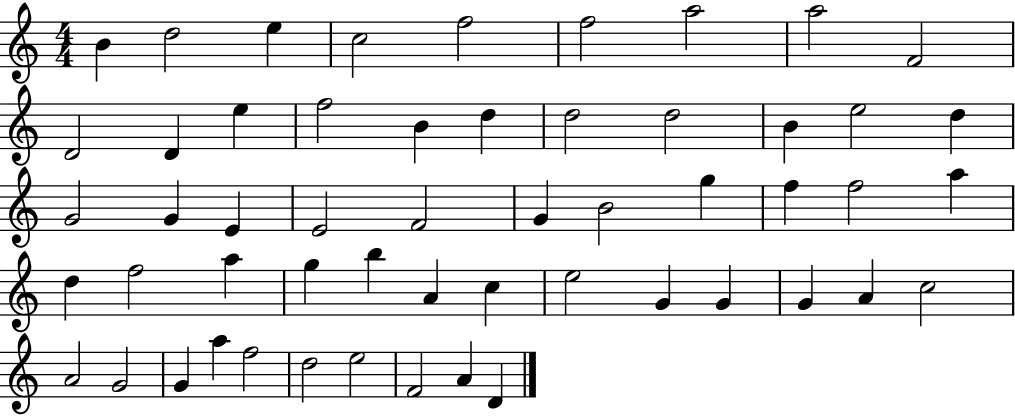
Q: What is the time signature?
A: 4/4